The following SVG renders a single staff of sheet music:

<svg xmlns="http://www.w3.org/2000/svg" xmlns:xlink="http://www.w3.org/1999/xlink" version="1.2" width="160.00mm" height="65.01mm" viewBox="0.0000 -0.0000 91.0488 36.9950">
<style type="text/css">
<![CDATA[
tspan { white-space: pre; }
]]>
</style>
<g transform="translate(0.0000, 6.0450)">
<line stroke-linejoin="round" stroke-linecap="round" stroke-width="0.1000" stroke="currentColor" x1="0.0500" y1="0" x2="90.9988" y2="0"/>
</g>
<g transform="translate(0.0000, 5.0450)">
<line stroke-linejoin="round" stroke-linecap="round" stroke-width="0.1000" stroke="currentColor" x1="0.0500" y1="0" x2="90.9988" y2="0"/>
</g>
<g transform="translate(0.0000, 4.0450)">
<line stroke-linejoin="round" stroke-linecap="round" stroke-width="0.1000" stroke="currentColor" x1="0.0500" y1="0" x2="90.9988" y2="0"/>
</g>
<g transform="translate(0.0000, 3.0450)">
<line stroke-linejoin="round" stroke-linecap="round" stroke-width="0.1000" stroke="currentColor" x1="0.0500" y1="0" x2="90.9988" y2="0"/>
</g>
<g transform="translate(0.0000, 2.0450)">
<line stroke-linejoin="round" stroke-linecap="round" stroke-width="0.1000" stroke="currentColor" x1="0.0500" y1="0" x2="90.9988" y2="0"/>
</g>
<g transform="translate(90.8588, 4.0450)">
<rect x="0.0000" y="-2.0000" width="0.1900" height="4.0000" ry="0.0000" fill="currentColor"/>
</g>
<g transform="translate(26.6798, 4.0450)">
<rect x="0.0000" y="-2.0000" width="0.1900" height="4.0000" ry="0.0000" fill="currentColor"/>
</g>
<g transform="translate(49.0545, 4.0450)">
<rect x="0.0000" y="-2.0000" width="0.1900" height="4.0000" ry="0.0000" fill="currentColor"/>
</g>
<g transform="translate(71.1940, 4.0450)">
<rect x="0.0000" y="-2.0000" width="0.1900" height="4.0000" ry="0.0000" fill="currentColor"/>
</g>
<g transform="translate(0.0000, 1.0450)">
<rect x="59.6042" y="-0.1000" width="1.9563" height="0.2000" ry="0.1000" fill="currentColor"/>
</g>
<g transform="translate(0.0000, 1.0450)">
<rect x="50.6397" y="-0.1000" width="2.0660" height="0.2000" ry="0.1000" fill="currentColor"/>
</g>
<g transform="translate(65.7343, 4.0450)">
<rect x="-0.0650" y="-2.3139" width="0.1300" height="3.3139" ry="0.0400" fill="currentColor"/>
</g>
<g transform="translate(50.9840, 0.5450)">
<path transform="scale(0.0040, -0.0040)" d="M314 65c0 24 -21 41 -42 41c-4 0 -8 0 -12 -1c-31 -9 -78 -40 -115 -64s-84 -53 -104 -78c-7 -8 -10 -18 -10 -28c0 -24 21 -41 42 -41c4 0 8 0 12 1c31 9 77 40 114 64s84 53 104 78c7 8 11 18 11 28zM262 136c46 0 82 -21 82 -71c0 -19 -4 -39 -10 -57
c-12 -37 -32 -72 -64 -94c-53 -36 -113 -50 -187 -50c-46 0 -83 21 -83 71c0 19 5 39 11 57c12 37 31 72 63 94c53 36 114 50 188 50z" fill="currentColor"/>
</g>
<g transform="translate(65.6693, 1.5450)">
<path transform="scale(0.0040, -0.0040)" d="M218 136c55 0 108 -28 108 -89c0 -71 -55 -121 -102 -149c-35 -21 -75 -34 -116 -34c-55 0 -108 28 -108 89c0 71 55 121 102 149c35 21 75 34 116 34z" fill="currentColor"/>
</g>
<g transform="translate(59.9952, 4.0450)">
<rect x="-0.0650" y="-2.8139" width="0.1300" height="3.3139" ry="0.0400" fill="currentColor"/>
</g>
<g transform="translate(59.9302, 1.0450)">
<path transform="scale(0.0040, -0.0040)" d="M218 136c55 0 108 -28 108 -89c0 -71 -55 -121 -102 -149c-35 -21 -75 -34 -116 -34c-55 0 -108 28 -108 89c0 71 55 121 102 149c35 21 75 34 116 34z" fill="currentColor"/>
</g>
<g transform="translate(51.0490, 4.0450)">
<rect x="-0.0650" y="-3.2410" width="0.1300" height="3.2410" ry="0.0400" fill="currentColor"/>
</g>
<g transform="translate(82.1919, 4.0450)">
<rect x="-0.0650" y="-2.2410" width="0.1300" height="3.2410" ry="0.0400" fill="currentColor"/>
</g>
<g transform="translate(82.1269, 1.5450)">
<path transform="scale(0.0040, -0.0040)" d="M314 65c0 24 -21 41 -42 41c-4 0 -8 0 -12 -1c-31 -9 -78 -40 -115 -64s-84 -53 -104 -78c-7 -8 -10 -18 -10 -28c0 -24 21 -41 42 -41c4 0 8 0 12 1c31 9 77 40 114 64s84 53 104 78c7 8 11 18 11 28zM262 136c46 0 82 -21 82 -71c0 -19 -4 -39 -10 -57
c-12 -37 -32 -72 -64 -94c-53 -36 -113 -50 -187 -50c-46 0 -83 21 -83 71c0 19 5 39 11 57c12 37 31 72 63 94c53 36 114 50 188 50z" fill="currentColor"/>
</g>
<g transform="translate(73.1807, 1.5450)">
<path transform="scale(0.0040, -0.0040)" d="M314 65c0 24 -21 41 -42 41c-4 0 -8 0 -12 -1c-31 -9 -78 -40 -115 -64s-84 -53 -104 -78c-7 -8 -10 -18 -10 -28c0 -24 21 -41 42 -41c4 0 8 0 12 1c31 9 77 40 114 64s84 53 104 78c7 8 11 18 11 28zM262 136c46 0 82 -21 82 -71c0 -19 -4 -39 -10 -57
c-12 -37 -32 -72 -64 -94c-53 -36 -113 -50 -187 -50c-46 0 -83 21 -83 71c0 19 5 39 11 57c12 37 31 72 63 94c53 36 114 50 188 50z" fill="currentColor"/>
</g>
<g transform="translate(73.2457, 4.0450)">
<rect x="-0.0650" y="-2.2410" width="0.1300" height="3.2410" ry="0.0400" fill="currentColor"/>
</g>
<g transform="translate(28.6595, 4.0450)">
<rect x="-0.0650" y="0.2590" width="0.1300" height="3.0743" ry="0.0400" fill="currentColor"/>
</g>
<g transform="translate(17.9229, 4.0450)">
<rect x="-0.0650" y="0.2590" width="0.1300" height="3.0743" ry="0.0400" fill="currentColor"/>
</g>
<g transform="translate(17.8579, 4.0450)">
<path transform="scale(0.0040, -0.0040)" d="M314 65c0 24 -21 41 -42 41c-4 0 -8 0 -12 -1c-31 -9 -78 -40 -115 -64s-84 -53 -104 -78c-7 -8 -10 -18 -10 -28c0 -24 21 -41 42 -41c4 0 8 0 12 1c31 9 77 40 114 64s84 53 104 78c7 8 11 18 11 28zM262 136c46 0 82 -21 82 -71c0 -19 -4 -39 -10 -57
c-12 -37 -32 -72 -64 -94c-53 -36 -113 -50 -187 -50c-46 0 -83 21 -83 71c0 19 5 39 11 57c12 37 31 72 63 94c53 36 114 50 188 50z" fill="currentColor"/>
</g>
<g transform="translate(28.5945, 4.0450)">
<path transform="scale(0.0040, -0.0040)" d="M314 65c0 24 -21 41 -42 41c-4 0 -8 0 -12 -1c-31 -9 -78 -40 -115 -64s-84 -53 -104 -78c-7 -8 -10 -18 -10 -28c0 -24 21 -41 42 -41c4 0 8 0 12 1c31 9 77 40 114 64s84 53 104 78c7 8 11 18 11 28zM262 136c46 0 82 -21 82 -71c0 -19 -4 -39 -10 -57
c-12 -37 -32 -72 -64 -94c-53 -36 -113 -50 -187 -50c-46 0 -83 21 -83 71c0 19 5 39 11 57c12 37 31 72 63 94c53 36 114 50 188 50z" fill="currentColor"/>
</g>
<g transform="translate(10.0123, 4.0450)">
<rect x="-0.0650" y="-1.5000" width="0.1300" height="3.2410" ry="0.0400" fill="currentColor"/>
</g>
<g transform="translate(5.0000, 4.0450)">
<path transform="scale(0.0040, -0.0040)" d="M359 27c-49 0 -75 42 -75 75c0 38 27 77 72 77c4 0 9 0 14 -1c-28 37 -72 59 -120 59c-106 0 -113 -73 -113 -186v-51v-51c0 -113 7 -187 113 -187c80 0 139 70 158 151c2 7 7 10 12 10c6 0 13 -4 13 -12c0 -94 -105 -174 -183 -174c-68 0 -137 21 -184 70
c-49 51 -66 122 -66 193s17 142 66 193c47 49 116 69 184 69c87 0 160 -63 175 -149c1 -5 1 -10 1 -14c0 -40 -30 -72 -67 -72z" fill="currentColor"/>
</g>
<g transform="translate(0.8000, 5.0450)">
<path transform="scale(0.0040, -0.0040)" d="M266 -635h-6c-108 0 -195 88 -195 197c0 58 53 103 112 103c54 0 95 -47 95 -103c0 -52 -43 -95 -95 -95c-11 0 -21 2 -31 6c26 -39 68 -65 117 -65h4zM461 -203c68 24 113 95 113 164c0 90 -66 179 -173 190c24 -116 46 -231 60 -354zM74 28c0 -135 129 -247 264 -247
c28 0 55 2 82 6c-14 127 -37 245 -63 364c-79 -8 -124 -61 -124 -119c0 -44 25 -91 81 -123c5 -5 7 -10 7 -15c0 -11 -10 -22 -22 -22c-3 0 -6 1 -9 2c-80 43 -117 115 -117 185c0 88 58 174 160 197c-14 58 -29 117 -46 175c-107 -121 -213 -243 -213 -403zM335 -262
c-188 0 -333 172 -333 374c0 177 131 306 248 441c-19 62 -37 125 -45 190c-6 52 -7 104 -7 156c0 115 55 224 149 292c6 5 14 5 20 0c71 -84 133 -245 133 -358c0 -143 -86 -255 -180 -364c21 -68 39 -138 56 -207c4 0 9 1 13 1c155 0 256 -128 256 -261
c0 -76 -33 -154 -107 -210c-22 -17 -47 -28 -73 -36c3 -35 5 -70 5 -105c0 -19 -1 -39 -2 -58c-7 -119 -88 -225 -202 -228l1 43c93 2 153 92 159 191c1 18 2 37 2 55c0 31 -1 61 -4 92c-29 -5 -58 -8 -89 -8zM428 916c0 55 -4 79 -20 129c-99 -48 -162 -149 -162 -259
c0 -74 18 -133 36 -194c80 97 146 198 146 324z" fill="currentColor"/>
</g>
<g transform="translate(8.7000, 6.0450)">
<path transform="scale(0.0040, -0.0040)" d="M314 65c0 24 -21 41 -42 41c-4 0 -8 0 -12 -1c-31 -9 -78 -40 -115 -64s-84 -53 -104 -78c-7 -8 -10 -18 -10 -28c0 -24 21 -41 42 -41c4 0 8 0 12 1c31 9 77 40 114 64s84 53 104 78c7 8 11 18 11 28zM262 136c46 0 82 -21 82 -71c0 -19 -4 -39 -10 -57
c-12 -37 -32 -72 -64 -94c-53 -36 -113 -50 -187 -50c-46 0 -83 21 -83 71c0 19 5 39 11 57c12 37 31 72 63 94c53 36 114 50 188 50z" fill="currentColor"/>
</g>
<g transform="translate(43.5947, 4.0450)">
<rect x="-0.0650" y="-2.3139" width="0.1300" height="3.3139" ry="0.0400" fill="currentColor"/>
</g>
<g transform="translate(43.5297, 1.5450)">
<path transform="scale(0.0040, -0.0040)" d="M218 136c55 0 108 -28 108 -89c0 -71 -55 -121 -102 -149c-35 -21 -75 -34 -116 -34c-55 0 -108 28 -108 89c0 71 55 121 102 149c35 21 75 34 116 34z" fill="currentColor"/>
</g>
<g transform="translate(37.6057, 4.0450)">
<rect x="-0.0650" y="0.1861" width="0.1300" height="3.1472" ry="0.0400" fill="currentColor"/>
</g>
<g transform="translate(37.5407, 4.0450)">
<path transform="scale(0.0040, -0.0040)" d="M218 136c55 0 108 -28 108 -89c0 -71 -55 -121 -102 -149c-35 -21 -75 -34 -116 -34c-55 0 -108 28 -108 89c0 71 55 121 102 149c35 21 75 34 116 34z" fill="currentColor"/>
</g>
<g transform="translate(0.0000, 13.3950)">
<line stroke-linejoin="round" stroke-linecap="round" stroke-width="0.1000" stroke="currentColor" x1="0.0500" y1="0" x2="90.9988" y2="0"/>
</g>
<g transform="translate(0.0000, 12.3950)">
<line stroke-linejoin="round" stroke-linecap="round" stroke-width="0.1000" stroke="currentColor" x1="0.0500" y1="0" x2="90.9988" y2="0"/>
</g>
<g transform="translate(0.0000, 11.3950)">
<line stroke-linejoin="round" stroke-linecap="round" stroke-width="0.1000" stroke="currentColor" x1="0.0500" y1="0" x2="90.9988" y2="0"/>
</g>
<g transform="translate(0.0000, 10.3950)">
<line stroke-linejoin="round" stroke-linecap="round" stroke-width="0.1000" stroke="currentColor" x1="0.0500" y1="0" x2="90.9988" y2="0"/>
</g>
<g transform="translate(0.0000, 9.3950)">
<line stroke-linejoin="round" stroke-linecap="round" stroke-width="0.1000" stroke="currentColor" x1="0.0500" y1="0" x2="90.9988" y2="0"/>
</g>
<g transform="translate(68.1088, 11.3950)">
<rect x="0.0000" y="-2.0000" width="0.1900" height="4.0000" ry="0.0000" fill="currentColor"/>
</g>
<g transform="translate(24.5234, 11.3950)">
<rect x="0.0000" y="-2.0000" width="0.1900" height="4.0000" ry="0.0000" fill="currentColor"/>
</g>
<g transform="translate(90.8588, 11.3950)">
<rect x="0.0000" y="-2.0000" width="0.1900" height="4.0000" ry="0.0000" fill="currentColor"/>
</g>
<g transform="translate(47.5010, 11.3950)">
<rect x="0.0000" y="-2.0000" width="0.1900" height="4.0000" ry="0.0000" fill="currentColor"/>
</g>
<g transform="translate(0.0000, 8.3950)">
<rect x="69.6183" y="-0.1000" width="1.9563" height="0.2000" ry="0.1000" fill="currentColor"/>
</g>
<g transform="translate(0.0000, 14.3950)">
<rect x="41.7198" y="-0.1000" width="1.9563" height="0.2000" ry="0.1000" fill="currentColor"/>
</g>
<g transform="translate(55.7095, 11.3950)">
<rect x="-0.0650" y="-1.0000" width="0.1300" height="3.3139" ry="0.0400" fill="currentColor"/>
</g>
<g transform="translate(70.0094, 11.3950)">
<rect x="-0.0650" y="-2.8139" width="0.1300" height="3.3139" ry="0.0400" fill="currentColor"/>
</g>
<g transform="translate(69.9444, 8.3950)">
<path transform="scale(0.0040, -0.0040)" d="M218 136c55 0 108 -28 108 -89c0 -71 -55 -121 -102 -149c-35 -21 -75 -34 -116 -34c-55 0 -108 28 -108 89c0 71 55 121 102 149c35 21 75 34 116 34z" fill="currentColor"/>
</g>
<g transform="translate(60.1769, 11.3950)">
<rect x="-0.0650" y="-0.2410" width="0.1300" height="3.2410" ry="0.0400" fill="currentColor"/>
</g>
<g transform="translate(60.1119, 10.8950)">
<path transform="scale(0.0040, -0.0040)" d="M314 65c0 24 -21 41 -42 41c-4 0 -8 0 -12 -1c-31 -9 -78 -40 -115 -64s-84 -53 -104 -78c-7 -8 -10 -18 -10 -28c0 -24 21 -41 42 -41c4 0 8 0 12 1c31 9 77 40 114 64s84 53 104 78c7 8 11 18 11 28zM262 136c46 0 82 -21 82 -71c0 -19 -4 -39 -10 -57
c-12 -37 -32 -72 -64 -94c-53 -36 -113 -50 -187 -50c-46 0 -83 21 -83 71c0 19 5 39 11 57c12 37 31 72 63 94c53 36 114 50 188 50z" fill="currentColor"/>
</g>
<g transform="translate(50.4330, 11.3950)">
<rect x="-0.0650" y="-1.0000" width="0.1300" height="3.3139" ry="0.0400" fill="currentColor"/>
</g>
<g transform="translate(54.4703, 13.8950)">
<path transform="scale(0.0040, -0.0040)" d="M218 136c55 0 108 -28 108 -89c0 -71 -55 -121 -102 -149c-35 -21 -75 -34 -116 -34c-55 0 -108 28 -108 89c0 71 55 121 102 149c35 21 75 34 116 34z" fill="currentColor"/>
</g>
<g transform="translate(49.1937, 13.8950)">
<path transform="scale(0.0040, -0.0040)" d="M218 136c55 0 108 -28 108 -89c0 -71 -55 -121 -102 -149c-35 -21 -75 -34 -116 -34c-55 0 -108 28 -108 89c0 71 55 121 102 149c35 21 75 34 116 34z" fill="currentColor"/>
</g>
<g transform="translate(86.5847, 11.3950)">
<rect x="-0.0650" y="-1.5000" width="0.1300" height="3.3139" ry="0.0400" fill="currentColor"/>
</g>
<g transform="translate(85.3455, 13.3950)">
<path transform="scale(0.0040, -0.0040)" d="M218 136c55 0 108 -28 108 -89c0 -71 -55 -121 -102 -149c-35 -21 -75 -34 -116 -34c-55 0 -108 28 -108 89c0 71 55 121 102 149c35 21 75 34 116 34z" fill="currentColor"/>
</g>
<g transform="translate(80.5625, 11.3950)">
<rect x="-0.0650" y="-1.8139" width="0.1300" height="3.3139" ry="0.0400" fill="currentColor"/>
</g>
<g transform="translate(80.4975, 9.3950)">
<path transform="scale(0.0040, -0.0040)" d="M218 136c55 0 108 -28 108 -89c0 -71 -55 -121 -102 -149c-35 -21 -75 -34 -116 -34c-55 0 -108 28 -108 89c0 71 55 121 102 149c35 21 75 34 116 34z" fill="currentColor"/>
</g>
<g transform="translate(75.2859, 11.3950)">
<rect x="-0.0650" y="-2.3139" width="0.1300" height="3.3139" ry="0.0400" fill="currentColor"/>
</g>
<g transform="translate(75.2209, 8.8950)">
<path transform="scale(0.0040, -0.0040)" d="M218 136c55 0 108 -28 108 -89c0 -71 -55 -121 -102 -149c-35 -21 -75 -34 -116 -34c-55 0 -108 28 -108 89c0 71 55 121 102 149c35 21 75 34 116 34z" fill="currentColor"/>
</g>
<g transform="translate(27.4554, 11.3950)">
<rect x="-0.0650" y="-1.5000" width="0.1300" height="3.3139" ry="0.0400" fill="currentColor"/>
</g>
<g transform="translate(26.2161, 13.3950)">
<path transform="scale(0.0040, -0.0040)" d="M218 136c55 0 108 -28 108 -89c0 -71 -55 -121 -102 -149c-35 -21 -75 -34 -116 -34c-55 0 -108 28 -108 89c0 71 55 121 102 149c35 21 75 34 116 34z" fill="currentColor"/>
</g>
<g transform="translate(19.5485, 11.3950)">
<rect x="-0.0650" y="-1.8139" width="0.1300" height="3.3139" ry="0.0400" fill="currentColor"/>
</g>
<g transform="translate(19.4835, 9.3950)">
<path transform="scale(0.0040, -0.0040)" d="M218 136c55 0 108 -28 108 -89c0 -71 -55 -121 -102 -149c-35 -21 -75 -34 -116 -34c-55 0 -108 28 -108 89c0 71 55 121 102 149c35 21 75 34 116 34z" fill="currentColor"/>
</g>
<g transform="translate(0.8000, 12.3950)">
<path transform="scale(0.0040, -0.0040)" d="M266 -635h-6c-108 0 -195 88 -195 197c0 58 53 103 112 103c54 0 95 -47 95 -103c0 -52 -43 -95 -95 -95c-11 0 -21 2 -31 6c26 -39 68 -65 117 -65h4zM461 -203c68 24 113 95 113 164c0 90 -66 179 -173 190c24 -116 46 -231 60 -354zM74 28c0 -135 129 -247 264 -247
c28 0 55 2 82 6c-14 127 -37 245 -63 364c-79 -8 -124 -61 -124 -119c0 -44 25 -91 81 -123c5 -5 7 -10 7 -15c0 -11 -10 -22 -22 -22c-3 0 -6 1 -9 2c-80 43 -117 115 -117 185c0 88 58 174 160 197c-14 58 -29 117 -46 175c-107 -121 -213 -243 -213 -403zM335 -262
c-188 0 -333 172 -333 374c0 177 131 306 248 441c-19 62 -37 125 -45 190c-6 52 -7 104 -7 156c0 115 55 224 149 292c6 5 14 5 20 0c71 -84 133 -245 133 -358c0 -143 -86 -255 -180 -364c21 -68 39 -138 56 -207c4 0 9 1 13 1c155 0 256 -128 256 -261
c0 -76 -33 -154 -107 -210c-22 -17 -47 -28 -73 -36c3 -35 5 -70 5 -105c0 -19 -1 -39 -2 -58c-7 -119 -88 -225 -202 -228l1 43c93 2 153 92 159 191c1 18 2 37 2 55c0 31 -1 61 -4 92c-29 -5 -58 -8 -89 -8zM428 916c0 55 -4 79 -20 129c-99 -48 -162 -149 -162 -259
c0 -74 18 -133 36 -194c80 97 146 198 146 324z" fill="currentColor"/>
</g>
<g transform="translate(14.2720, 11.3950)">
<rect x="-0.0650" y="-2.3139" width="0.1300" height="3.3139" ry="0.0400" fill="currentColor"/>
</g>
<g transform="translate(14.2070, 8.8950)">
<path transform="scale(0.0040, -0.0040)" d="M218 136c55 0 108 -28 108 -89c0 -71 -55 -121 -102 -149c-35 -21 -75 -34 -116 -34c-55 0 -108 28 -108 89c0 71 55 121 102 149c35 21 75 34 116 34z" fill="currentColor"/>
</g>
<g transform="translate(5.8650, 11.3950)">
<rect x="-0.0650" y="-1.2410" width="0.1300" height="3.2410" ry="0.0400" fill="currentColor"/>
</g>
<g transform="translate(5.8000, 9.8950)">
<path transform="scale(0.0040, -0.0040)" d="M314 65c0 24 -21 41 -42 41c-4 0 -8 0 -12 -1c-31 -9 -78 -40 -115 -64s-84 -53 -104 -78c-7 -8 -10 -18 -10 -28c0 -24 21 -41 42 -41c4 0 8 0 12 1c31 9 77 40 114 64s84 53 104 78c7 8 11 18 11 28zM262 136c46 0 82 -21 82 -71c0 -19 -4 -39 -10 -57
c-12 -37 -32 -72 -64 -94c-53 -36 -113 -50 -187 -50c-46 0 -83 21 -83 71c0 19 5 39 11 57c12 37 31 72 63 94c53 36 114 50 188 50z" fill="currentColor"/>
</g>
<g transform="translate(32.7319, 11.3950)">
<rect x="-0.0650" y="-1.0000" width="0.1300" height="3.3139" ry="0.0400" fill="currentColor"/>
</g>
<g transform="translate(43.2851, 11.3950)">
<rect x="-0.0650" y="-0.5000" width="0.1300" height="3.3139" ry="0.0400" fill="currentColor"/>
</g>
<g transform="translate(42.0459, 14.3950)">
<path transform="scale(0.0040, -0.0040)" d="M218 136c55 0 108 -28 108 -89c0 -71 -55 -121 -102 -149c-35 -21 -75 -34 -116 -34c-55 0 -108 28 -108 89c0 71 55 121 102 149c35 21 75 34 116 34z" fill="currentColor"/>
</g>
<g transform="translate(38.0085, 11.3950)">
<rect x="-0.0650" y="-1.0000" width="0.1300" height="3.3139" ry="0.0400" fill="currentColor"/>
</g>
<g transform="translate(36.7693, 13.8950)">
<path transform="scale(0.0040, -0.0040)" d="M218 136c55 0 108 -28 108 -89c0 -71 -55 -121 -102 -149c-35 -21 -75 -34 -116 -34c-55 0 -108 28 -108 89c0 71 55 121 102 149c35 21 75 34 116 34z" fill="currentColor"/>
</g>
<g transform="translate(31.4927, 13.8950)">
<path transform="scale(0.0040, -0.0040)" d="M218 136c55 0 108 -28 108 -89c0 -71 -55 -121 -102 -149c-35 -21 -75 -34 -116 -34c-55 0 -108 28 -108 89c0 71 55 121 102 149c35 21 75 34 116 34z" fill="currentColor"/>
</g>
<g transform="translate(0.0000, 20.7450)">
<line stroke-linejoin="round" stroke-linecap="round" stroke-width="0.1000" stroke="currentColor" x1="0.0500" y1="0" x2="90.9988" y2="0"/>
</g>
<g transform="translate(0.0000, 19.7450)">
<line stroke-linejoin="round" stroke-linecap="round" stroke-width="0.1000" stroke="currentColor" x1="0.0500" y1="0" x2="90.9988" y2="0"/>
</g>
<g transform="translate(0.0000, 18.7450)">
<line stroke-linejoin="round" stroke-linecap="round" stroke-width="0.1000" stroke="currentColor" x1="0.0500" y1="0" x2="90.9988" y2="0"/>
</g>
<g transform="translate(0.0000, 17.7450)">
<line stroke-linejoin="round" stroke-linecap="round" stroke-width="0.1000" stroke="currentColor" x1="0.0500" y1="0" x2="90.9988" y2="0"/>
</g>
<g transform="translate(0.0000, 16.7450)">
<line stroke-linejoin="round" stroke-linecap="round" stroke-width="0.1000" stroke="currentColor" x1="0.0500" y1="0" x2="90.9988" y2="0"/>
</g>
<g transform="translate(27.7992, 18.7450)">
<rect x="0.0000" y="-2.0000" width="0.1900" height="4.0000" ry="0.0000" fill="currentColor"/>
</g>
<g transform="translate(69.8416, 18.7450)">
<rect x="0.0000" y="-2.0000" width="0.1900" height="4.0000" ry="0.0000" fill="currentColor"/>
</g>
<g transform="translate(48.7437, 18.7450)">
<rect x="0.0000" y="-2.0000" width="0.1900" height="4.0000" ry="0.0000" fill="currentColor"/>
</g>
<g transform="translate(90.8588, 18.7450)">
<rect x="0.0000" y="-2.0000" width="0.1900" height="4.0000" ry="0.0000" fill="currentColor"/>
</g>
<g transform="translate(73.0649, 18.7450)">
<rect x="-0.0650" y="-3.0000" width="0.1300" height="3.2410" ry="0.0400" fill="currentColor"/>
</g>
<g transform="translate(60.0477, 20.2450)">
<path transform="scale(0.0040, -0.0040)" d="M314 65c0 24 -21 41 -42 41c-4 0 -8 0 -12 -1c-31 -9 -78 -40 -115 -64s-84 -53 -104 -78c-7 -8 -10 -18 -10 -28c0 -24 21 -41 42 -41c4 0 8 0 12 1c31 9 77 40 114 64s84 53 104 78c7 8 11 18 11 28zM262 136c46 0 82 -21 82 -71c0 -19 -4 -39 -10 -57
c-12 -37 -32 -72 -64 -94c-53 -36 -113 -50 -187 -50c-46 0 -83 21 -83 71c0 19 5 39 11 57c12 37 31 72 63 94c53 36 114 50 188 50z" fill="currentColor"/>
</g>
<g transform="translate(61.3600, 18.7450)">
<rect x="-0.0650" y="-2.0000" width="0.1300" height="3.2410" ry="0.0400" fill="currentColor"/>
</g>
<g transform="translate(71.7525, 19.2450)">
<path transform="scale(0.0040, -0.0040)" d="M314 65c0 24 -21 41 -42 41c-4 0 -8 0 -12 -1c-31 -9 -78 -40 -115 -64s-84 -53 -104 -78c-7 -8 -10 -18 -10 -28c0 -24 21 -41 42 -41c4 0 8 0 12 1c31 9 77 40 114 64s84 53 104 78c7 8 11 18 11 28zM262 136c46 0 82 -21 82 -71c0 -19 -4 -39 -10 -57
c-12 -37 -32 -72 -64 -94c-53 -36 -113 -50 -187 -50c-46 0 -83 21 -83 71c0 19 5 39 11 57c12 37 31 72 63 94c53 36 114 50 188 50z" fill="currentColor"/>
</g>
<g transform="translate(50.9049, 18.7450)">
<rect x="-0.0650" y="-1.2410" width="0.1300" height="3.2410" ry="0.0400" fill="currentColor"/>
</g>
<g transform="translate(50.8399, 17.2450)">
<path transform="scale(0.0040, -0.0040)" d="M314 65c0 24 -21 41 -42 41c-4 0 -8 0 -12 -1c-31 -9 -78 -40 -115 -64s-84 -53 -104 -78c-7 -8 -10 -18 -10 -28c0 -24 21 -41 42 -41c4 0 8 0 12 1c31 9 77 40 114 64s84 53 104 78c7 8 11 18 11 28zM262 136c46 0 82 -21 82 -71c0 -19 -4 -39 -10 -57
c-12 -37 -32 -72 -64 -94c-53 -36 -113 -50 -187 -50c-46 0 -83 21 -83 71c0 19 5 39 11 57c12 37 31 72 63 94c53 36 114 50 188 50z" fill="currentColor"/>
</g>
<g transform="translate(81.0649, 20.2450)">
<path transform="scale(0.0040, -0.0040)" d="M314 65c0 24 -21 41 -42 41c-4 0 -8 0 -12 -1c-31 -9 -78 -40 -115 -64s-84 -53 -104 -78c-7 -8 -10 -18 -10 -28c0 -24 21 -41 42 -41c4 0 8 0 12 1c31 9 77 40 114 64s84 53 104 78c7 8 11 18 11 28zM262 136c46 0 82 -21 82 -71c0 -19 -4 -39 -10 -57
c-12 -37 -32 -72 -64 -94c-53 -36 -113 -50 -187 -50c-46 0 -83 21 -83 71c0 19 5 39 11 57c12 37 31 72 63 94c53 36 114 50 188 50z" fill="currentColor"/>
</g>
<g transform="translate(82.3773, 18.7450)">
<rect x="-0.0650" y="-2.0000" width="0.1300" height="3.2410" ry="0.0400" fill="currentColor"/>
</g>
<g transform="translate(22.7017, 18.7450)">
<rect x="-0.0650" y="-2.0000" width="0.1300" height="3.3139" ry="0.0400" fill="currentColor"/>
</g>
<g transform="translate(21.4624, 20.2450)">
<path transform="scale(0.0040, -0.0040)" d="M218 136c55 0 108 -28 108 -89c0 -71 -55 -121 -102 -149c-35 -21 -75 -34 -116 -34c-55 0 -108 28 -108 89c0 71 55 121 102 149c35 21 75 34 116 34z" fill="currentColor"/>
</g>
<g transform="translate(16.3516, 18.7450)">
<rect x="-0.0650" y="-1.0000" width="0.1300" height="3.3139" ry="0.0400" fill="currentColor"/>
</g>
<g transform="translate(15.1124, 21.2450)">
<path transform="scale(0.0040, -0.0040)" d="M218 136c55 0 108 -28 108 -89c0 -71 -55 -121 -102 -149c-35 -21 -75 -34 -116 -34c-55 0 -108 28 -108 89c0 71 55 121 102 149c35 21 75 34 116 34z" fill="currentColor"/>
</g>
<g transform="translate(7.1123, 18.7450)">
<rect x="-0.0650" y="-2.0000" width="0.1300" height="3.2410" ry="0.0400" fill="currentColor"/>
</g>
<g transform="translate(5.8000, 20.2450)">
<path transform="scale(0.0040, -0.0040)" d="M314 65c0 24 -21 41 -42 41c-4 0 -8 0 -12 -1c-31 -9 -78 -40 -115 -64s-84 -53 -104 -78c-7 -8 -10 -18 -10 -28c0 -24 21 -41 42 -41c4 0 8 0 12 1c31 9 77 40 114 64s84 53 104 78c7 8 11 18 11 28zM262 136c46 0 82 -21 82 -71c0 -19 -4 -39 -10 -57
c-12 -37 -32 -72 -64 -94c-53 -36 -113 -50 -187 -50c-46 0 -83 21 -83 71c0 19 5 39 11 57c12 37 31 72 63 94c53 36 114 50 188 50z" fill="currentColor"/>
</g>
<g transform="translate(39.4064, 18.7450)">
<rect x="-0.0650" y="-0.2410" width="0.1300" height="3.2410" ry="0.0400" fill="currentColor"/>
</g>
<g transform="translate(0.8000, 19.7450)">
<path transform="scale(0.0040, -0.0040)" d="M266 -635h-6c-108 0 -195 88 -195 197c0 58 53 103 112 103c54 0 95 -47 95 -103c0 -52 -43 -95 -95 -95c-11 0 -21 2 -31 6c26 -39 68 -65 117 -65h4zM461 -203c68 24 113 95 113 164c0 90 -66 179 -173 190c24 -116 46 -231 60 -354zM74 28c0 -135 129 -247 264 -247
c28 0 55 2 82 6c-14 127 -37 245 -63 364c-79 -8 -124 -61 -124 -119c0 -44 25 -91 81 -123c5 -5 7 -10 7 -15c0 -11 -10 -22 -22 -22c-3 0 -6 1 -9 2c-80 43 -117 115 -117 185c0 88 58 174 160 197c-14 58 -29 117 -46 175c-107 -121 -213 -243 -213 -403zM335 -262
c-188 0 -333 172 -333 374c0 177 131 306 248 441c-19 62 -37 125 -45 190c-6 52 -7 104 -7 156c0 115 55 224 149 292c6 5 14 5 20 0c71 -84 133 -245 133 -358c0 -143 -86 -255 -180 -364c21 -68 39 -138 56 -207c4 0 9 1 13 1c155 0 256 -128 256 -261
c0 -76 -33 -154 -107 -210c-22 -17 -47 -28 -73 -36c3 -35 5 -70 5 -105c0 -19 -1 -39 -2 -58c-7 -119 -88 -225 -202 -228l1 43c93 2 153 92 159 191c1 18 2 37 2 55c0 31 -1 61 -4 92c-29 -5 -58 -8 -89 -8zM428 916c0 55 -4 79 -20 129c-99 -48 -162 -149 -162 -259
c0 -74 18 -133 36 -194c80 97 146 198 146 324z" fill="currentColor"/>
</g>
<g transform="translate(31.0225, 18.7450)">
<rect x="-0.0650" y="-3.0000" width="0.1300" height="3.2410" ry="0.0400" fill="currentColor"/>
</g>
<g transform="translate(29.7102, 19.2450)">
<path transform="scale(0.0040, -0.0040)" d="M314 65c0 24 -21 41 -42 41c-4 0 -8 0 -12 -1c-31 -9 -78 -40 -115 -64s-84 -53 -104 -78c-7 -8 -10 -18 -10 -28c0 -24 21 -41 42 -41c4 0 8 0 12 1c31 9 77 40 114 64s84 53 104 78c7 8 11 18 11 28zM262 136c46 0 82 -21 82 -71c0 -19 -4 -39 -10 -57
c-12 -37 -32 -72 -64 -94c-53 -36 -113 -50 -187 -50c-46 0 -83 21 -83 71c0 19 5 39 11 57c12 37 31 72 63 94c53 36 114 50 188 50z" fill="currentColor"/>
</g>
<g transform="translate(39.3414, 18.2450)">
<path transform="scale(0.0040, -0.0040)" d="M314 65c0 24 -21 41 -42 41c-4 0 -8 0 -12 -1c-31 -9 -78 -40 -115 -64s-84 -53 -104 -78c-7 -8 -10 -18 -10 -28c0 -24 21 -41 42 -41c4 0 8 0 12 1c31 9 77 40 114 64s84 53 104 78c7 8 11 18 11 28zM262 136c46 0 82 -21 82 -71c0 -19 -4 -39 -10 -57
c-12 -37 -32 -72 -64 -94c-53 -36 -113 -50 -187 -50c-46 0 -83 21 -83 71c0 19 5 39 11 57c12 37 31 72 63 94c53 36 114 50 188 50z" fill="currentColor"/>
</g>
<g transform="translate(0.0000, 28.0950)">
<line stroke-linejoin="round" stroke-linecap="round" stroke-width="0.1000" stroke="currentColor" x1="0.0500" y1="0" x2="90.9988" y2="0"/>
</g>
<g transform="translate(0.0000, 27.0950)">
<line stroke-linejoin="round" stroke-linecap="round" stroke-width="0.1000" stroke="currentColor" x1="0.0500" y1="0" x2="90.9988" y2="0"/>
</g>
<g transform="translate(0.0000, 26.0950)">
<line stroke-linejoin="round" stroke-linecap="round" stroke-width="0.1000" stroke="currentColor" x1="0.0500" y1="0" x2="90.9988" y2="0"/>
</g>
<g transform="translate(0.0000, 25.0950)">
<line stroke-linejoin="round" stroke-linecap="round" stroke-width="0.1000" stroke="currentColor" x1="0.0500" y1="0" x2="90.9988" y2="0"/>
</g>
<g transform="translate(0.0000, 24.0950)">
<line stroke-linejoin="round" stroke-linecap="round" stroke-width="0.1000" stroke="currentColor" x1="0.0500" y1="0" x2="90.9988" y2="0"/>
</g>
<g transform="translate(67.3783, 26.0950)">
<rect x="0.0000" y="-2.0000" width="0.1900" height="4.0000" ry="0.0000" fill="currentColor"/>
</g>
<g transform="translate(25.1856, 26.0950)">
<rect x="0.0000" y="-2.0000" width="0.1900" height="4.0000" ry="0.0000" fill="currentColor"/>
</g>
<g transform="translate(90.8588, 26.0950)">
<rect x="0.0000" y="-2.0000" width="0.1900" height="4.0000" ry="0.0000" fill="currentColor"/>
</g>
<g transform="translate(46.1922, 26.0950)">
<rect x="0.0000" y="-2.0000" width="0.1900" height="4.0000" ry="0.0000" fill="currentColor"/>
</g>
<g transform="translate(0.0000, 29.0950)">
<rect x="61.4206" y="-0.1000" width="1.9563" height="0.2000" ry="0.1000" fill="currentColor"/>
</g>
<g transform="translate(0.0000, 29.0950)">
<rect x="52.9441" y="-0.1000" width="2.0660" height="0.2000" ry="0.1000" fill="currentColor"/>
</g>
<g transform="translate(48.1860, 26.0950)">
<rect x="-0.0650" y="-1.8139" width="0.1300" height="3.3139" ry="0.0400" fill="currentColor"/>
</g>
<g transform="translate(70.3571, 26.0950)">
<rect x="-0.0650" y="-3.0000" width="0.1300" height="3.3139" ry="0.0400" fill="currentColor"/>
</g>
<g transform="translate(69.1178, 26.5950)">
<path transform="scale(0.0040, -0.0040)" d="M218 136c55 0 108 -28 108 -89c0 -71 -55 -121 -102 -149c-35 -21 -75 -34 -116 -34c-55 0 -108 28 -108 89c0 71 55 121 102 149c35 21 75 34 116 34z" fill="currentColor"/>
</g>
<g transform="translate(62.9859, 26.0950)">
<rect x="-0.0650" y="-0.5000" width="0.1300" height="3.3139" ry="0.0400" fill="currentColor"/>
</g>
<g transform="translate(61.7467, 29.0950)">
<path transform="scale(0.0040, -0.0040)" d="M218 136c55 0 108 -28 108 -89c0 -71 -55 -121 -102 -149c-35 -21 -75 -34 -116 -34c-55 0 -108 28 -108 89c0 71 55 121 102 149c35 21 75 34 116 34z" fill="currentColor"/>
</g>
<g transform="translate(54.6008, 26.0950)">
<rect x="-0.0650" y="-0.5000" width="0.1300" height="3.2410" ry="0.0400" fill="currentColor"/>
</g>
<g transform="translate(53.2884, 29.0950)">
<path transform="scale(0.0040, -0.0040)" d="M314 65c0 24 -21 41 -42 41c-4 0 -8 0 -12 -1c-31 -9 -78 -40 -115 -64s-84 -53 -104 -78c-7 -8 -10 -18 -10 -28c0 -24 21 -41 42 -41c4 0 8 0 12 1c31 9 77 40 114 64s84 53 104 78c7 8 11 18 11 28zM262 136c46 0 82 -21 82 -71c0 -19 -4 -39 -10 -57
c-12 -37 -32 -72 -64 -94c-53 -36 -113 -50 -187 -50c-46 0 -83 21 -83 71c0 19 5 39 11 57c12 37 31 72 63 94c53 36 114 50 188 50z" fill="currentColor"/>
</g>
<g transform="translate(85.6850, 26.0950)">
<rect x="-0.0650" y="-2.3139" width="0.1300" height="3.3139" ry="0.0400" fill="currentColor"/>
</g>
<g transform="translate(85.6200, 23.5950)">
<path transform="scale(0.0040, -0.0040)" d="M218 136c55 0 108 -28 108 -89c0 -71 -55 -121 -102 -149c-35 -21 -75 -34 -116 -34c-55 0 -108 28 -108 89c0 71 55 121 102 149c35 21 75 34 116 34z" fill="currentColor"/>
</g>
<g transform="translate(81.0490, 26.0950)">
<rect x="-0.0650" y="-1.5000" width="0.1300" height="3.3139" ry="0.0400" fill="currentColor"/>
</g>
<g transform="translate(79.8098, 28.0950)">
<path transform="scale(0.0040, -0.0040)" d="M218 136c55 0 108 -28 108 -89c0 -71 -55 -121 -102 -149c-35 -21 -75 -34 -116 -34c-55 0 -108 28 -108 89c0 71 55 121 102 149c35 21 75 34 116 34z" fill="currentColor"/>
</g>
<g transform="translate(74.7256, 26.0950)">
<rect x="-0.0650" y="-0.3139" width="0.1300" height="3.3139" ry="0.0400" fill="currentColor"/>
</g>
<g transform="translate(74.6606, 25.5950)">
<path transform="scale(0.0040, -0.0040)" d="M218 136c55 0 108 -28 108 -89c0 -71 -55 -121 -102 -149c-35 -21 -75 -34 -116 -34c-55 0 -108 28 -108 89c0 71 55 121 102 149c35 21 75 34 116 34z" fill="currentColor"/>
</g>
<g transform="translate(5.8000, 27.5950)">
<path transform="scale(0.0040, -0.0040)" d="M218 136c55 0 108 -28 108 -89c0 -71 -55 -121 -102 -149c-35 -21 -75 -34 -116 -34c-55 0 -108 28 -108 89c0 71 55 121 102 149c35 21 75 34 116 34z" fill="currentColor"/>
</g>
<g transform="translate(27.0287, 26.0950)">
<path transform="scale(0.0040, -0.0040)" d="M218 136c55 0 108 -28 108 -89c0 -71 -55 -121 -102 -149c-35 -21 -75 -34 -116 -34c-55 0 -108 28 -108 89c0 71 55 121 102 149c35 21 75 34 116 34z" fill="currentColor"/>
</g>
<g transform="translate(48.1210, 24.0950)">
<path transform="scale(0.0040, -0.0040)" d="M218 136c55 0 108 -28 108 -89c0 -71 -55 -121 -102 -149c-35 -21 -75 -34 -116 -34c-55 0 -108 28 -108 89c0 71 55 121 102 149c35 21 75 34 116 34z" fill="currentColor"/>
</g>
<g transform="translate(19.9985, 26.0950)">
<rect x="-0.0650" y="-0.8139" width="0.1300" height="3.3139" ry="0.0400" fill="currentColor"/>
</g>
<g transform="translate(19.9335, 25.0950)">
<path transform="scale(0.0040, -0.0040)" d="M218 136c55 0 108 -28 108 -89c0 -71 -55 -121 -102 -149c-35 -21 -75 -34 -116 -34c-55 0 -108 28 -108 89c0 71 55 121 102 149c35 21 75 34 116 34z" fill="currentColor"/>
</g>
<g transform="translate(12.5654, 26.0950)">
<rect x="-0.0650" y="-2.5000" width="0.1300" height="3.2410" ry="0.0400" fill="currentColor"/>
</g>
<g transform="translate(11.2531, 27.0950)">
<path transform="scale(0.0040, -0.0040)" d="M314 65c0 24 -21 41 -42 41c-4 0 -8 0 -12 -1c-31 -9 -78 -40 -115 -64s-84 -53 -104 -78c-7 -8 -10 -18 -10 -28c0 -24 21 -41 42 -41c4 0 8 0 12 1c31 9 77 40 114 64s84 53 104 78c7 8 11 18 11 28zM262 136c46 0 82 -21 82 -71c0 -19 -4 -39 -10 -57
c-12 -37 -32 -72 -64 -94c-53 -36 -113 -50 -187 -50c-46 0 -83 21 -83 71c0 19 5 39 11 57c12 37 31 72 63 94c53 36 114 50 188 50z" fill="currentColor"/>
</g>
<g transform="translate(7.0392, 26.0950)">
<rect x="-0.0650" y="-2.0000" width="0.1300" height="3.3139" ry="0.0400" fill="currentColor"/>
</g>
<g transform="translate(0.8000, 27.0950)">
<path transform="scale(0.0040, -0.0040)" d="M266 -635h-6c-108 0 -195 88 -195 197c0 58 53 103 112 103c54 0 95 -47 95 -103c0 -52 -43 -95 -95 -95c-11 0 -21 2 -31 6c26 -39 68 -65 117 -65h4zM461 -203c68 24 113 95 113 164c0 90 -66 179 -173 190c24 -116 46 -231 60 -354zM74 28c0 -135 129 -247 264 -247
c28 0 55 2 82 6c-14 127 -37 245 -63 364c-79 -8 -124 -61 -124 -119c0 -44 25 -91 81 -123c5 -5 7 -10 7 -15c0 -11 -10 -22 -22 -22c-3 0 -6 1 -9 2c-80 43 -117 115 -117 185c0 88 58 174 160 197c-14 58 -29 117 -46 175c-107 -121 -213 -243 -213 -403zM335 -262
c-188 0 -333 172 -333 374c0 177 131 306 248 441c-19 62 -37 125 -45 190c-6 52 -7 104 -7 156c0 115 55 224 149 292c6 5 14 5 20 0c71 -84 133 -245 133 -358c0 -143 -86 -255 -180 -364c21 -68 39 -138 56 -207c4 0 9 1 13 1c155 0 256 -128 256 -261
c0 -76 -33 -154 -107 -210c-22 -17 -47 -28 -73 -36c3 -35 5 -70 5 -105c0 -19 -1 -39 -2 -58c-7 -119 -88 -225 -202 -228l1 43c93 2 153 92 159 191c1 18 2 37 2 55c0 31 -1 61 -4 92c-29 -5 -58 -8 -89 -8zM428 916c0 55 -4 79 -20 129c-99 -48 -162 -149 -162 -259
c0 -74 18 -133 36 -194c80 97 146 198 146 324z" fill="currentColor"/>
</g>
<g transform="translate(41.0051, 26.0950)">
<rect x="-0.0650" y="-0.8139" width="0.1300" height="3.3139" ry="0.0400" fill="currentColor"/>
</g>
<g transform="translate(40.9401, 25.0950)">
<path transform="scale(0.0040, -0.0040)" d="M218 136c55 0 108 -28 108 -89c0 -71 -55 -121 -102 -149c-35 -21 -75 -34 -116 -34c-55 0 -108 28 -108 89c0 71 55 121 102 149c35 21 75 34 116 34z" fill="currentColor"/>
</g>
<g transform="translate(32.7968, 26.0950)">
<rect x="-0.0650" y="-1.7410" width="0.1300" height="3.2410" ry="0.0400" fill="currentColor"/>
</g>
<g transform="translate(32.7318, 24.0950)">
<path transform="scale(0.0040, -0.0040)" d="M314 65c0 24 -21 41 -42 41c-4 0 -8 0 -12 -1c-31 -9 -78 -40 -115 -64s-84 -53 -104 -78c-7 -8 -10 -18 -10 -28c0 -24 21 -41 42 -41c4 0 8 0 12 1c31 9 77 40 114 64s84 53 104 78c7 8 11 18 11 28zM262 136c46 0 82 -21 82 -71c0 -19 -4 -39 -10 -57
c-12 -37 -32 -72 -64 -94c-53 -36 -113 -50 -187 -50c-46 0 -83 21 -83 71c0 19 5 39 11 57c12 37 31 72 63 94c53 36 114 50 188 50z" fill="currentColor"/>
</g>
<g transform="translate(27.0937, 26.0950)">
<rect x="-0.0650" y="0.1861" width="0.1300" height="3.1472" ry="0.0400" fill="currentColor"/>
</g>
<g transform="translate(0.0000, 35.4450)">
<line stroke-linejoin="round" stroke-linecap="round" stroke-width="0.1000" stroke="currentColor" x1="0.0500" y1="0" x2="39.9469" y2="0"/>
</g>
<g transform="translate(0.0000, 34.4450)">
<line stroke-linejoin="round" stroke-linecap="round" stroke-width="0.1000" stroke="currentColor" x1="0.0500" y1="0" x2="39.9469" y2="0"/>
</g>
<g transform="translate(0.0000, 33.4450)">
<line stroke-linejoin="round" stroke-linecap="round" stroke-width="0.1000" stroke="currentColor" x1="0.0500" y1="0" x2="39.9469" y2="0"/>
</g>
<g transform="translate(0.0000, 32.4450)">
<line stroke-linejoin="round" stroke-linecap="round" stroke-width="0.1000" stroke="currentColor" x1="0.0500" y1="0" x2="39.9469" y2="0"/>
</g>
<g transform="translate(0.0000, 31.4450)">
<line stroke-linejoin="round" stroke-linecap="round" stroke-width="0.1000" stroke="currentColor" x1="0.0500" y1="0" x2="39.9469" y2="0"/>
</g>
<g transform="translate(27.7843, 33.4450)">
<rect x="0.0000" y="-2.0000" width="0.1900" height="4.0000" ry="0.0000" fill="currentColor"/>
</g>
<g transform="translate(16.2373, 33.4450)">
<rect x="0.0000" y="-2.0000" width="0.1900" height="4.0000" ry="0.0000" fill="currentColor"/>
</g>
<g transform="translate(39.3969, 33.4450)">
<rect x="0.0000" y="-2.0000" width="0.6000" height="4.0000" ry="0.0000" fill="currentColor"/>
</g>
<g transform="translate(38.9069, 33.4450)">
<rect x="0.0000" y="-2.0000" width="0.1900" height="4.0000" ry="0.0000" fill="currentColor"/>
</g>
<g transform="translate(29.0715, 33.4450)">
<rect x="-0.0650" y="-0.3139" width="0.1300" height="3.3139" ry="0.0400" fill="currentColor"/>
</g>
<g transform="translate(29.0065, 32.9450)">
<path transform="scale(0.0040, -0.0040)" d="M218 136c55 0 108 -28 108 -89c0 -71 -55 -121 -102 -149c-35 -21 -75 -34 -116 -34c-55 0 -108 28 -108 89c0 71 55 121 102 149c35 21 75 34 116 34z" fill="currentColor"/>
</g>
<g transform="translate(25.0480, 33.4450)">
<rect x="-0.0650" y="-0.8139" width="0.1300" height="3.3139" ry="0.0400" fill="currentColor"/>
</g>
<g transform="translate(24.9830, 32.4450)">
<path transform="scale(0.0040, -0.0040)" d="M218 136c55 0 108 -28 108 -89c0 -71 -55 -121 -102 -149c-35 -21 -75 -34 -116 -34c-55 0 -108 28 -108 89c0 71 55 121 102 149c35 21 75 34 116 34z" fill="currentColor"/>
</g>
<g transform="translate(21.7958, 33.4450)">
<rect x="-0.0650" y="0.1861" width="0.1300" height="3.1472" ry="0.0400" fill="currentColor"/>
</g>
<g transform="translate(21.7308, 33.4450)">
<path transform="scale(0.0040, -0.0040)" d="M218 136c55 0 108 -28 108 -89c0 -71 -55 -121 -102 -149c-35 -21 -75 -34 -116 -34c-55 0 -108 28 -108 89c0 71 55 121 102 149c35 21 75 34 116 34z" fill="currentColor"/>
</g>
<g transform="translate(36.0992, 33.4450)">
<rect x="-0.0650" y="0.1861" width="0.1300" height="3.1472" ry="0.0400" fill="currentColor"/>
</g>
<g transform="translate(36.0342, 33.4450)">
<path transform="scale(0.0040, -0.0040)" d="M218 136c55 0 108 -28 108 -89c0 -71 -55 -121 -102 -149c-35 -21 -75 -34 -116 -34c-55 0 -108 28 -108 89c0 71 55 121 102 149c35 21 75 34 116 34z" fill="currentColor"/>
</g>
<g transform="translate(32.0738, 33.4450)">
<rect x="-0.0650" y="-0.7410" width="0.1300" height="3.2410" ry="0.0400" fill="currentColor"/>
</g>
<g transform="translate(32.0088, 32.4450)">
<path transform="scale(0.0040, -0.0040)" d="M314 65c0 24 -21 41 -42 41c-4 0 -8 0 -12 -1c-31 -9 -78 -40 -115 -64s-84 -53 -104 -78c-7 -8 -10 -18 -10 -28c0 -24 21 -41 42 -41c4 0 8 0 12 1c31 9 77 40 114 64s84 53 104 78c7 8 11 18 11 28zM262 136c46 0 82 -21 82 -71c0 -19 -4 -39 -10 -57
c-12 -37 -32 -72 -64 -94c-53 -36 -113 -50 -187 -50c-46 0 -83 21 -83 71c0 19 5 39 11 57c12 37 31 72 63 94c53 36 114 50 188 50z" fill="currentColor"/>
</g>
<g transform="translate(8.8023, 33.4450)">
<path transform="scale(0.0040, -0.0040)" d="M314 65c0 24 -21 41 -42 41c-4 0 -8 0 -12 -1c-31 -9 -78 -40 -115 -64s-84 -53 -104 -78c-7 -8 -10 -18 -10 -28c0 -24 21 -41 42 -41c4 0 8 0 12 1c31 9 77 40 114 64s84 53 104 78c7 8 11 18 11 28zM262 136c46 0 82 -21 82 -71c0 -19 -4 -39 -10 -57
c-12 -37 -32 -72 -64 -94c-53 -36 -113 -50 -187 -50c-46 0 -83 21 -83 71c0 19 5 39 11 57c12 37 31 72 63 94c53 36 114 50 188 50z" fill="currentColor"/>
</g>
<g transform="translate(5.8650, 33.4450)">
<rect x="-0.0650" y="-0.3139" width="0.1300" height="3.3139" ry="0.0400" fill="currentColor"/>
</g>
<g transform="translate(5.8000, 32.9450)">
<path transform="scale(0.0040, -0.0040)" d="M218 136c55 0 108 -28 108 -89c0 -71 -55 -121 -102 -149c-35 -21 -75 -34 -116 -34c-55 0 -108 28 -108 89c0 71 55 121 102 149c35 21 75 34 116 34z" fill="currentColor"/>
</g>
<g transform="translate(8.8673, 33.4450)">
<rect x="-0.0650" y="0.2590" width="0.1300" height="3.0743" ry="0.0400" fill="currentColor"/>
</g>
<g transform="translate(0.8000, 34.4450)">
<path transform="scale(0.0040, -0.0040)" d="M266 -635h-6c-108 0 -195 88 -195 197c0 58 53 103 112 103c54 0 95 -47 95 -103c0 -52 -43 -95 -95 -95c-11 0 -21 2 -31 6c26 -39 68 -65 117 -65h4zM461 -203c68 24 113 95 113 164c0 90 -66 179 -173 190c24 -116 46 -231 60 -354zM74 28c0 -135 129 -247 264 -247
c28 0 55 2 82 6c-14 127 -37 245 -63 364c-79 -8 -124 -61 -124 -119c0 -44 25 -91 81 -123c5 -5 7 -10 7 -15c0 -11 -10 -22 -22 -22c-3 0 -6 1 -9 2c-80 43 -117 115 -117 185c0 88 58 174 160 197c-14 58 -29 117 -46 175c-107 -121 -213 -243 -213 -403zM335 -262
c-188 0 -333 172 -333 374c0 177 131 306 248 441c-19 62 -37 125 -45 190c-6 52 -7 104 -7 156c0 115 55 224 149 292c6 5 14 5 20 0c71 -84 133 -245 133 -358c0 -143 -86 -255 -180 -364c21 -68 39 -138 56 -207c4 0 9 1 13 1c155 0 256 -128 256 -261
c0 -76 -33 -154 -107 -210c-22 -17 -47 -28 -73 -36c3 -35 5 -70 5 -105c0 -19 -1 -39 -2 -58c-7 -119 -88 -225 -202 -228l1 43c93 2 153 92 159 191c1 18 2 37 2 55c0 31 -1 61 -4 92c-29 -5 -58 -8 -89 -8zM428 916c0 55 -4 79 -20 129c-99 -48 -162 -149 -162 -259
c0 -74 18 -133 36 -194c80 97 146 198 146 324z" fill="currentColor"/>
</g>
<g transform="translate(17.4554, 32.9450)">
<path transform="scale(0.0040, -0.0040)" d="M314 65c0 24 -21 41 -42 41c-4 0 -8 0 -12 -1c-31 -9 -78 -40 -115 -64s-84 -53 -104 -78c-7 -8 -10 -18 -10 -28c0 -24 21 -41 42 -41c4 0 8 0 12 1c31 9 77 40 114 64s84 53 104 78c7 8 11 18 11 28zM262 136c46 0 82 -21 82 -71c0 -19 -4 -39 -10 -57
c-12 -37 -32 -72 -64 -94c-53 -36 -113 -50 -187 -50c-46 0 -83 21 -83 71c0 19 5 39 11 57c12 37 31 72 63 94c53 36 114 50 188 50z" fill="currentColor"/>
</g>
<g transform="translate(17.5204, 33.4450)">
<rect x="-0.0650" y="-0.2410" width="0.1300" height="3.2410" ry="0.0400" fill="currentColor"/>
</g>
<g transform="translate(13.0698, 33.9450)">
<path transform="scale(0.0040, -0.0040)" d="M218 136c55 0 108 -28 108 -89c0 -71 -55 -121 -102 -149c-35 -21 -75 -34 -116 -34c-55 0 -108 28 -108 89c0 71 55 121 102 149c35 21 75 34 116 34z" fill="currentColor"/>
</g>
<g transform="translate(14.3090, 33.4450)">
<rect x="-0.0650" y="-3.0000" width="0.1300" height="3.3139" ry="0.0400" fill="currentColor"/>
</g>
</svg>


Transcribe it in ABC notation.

X:1
T:
M:C
L:1/8
K:C
E4 B4 | B4 B2 g2 | b4 a2 g2 | g4 g4 |
e4 g2 f2 | E2 D2 D2 C2 | D2 D2 c4 | a2 g2 f2 E2 |
F4 D2 F2 | A4 c4 | e4 F4 | A4 F4 |
F2 G4 d2 | B2 f4 d2 | f2 C4 C2 | A2 c2 E2 g2 |
c2 B4 A2 | c4 B2 d2 | c2 d4 B2 |]